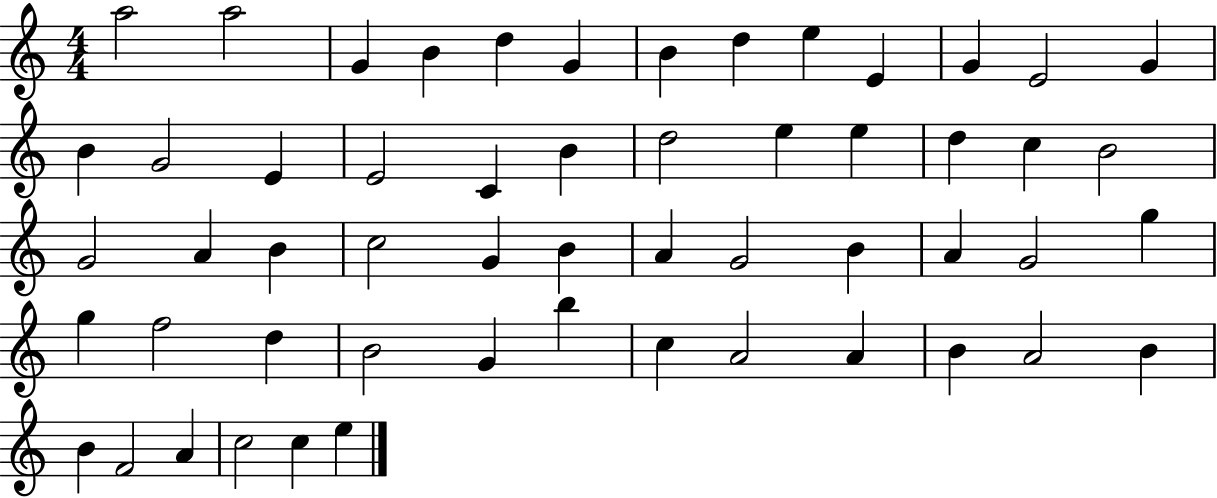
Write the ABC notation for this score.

X:1
T:
M:4/4
L:1/8
K:C
a4 a4 | G2 B2 d2 G2 | B2 d2 e2 E2 | G2 E4 G2 |
B2 G4 E2 | E4 C2 B2 | d4 e2 e2 | d2 c2 B4 |
G4 A2 B2 | c4 G2 B2 | A2 G4 B2 | A2 G4 g2 |
g2 f4 d2 | B4 G2 b2 | c2 A4 A2 | B2 A4 B2 |
B2 F4 A2 | c4 c2 e2 |]